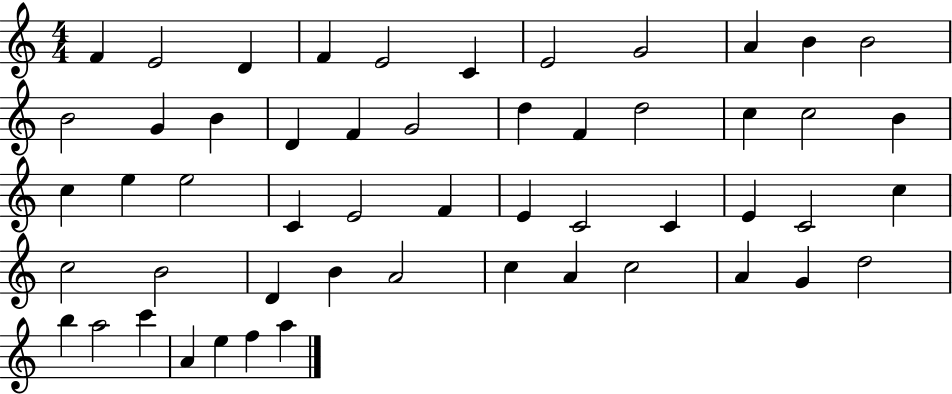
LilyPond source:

{
  \clef treble
  \numericTimeSignature
  \time 4/4
  \key c \major
  f'4 e'2 d'4 | f'4 e'2 c'4 | e'2 g'2 | a'4 b'4 b'2 | \break b'2 g'4 b'4 | d'4 f'4 g'2 | d''4 f'4 d''2 | c''4 c''2 b'4 | \break c''4 e''4 e''2 | c'4 e'2 f'4 | e'4 c'2 c'4 | e'4 c'2 c''4 | \break c''2 b'2 | d'4 b'4 a'2 | c''4 a'4 c''2 | a'4 g'4 d''2 | \break b''4 a''2 c'''4 | a'4 e''4 f''4 a''4 | \bar "|."
}